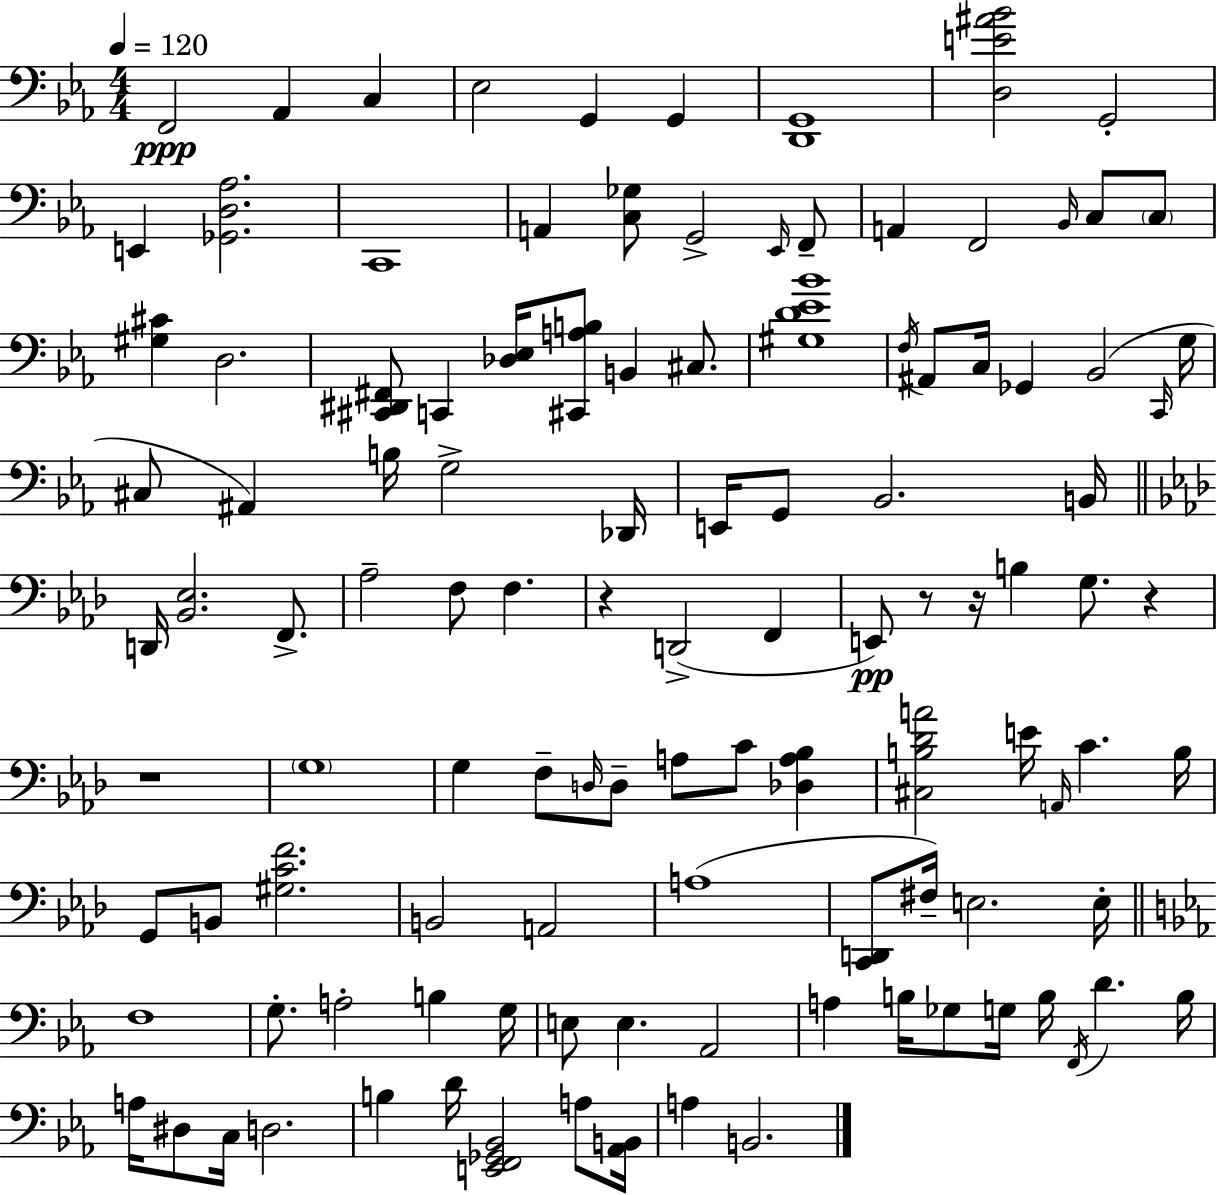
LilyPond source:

{
  \clef bass
  \numericTimeSignature
  \time 4/4
  \key ees \major
  \tempo 4 = 120
  f,2\ppp aes,4 c4 | ees2 g,4 g,4 | <d, g,>1 | <d e' ais' bes'>2 g,2-. | \break e,4 <ges, d aes>2. | c,1 | a,4 <c ges>8 g,2-> \grace { ees,16 } f,8-- | a,4 f,2 \grace { bes,16 } c8 \parenthesize c8 | \break <gis cis'>4 d2. | <cis, dis, fis,>8 c,4 <des ees>16 <cis, a b>8 b,4 cis8. | <gis d' ees' bes'>1 | \acciaccatura { f16 } ais,8 c16 ges,4 bes,2( \grace { c,16 } g16 | \break cis8 ais,4) b16 g2-> des,16 | e,16 g,8 bes,2. b,16 | \bar "||" \break \key f \minor d,16 <bes, ees>2. f,8.-> | aes2-- f8 f4. | r4 d,2->( f,4 | e,8\pp) r8 r16 b4 g8. r4 | \break r1 | \parenthesize g1 | g4 f8-- \grace { d16 } d8-- a8 c'8 <des a bes>4 | <cis b des' a'>2 e'16 \grace { a,16 } c'4. b16 | \break g,8 b,8 <gis c' f'>2. | b,2 a,2 | a1( | <c, d,>8 fis16--) e2. e16-. | \break \bar "||" \break \key ees \major f1 | g8.-. a2-. b4 g16 | e8 e4. aes,2 | a4 b16 ges8 g16 b16 \acciaccatura { f,16 } d'4. b16 | \break a16 dis8 c16 d2. | b4 d'16 <e, f, ges, bes,>2 a8 <aes, b,>16 | a4 b,2. | \bar "|."
}